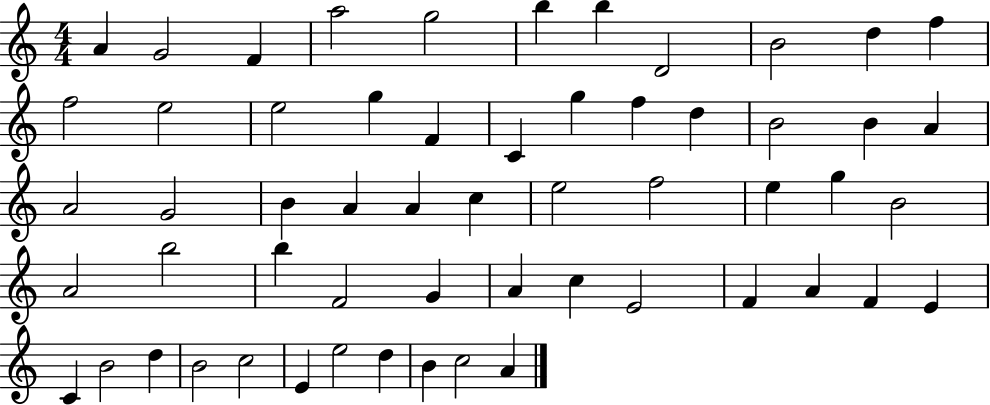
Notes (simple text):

A4/q G4/h F4/q A5/h G5/h B5/q B5/q D4/h B4/h D5/q F5/q F5/h E5/h E5/h G5/q F4/q C4/q G5/q F5/q D5/q B4/h B4/q A4/q A4/h G4/h B4/q A4/q A4/q C5/q E5/h F5/h E5/q G5/q B4/h A4/h B5/h B5/q F4/h G4/q A4/q C5/q E4/h F4/q A4/q F4/q E4/q C4/q B4/h D5/q B4/h C5/h E4/q E5/h D5/q B4/q C5/h A4/q